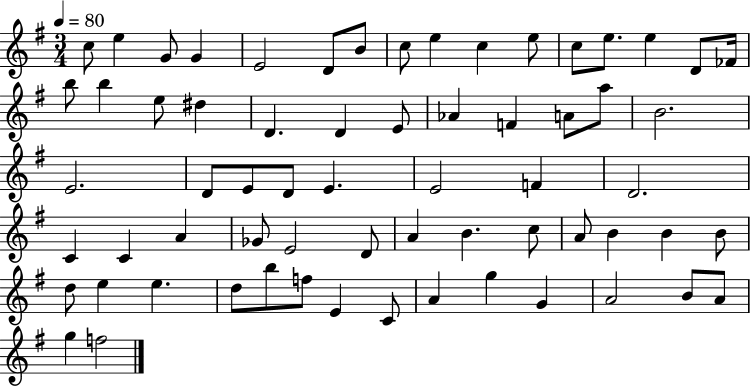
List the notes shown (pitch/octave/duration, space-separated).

C5/e E5/q G4/e G4/q E4/h D4/e B4/e C5/e E5/q C5/q E5/e C5/e E5/e. E5/q D4/e Fb4/s B5/e B5/q E5/e D#5/q D4/q. D4/q E4/e Ab4/q F4/q A4/e A5/e B4/h. E4/h. D4/e E4/e D4/e E4/q. E4/h F4/q D4/h. C4/q C4/q A4/q Gb4/e E4/h D4/e A4/q B4/q. C5/e A4/e B4/q B4/q B4/e D5/e E5/q E5/q. D5/e B5/e F5/e E4/q C4/e A4/q G5/q G4/q A4/h B4/e A4/e G5/q F5/h